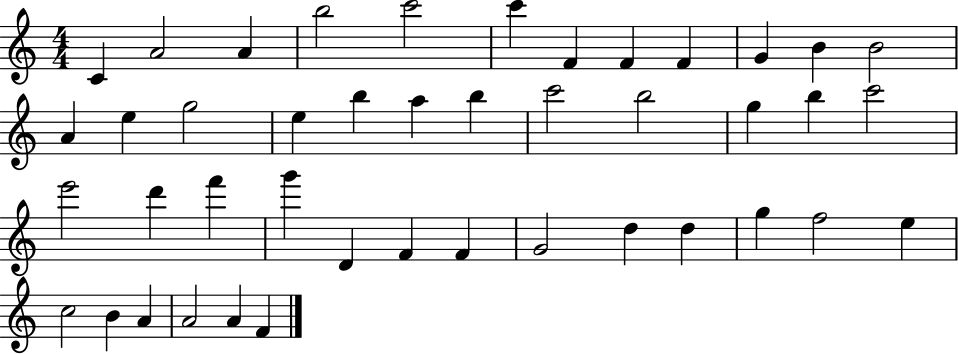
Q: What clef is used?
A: treble